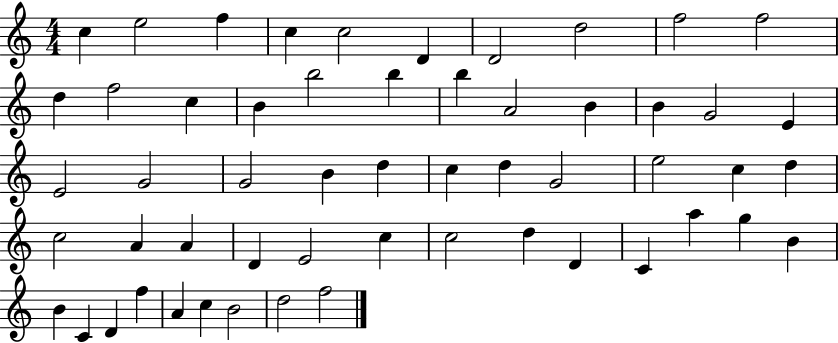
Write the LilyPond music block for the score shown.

{
  \clef treble
  \numericTimeSignature
  \time 4/4
  \key c \major
  c''4 e''2 f''4 | c''4 c''2 d'4 | d'2 d''2 | f''2 f''2 | \break d''4 f''2 c''4 | b'4 b''2 b''4 | b''4 a'2 b'4 | b'4 g'2 e'4 | \break e'2 g'2 | g'2 b'4 d''4 | c''4 d''4 g'2 | e''2 c''4 d''4 | \break c''2 a'4 a'4 | d'4 e'2 c''4 | c''2 d''4 d'4 | c'4 a''4 g''4 b'4 | \break b'4 c'4 d'4 f''4 | a'4 c''4 b'2 | d''2 f''2 | \bar "|."
}